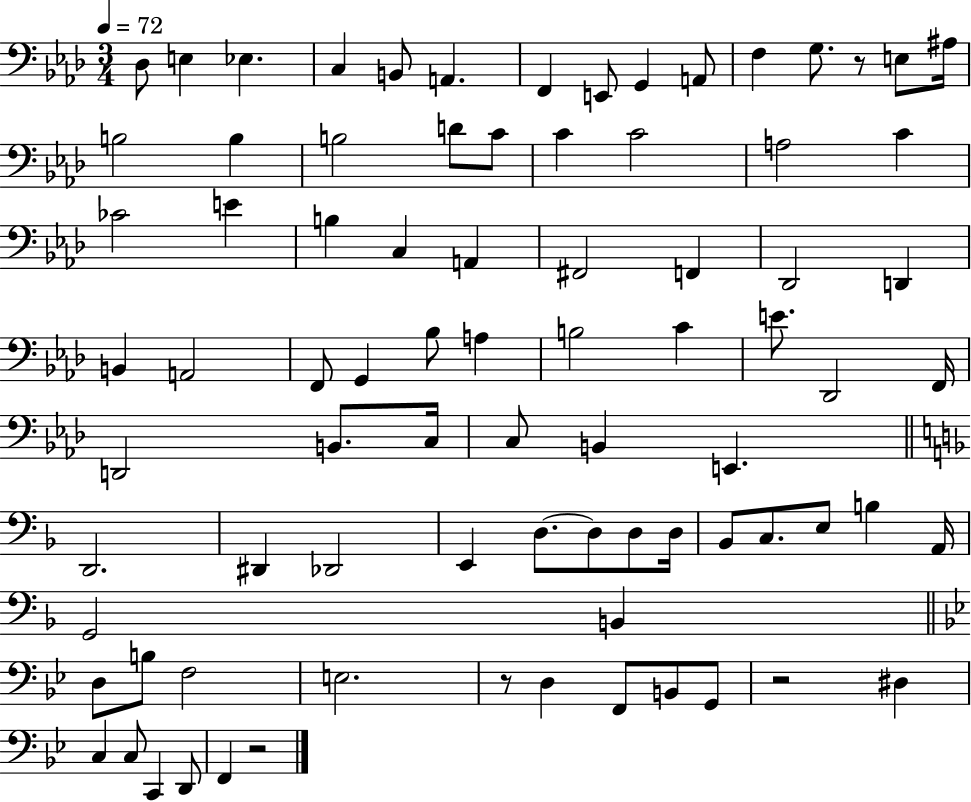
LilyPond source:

{
  \clef bass
  \numericTimeSignature
  \time 3/4
  \key aes \major
  \tempo 4 = 72
  des8 e4 ees4. | c4 b,8 a,4. | f,4 e,8 g,4 a,8 | f4 g8. r8 e8 ais16 | \break b2 b4 | b2 d'8 c'8 | c'4 c'2 | a2 c'4 | \break ces'2 e'4 | b4 c4 a,4 | fis,2 f,4 | des,2 d,4 | \break b,4 a,2 | f,8 g,4 bes8 a4 | b2 c'4 | e'8. des,2 f,16 | \break d,2 b,8. c16 | c8 b,4 e,4. | \bar "||" \break \key d \minor d,2. | dis,4 des,2 | e,4 d8.~ d8 d8 d16 | bes,8 c8. e8 b4 a,16 | \break g,2 b,4 | \bar "||" \break \key g \minor d8 b8 f2 | e2. | r8 d4 f,8 b,8 g,8 | r2 dis4 | \break c4 c8 c,4 d,8 | f,4 r2 | \bar "|."
}